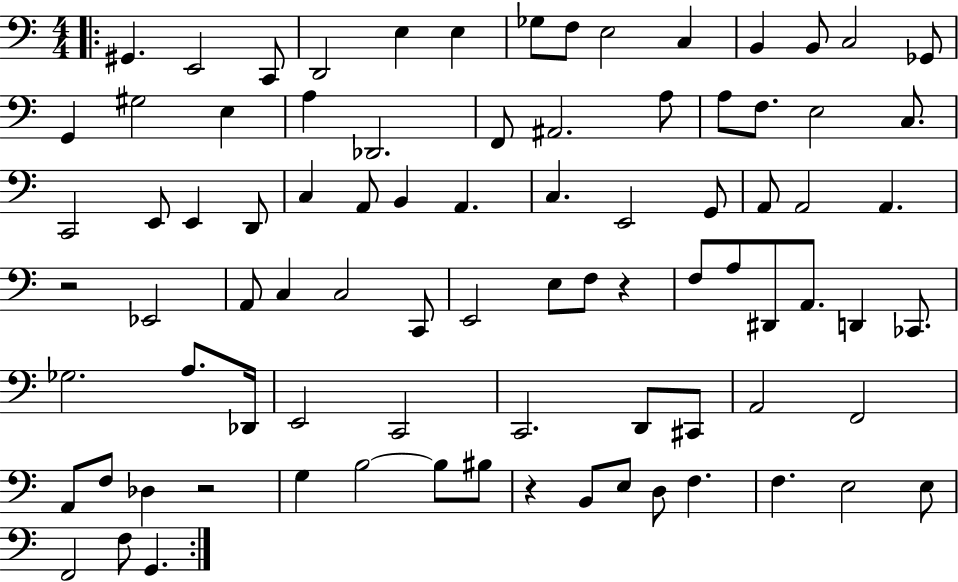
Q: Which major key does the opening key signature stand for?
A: C major